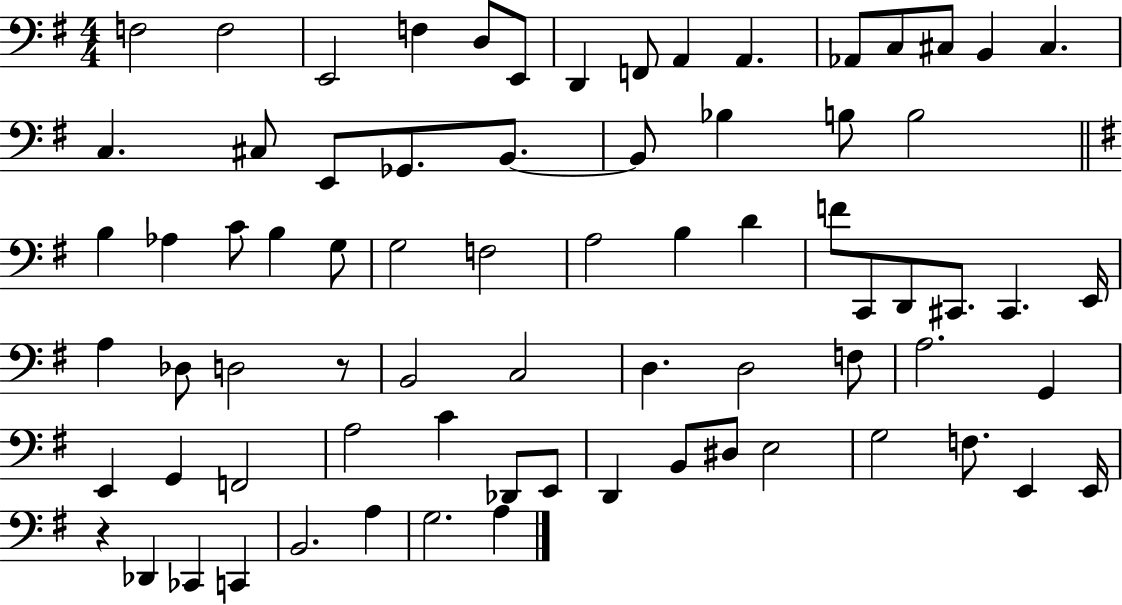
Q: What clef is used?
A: bass